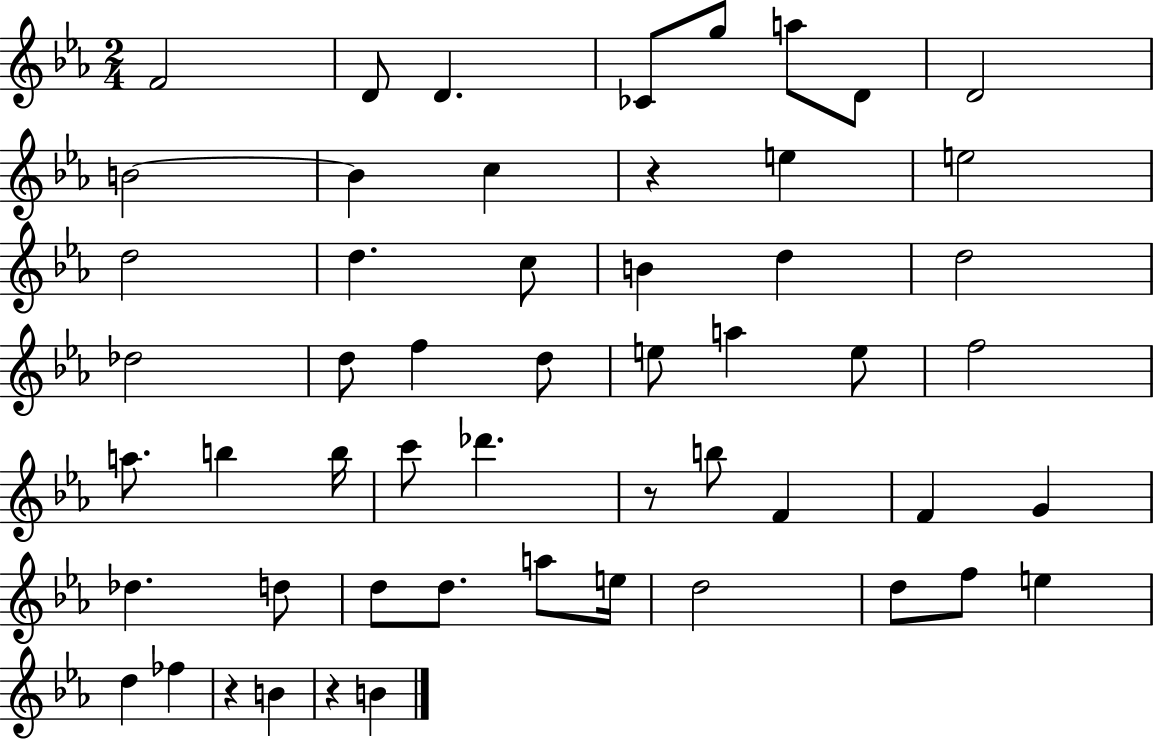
F4/h D4/e D4/q. Cb4/e G5/e A5/e D4/e D4/h B4/h B4/q C5/q R/q E5/q E5/h D5/h D5/q. C5/e B4/q D5/q D5/h Db5/h D5/e F5/q D5/e E5/e A5/q E5/e F5/h A5/e. B5/q B5/s C6/e Db6/q. R/e B5/e F4/q F4/q G4/q Db5/q. D5/e D5/e D5/e. A5/e E5/s D5/h D5/e F5/e E5/q D5/q Fb5/q R/q B4/q R/q B4/q